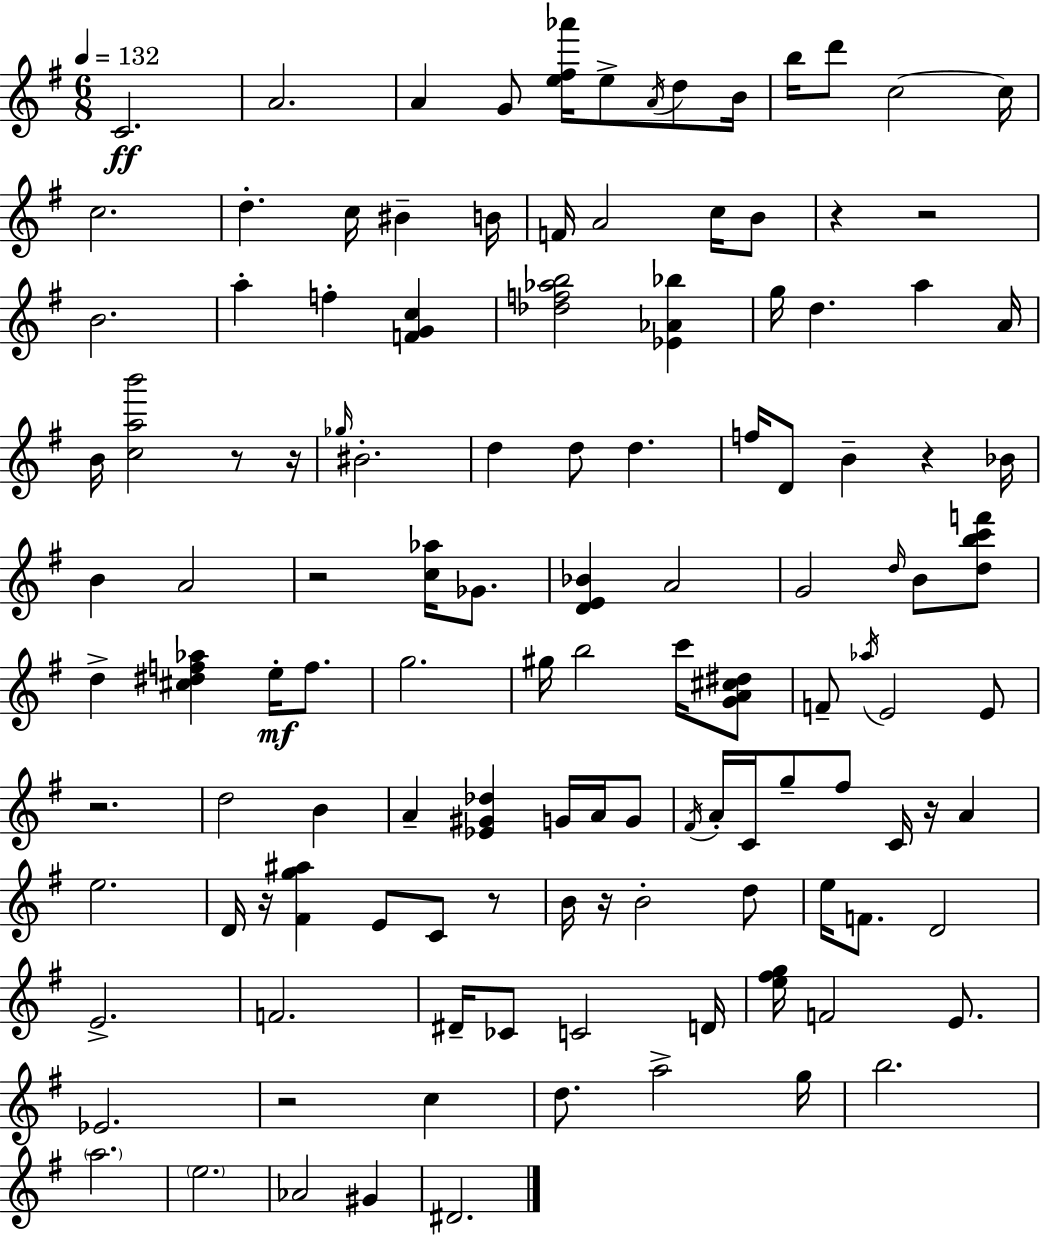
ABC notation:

X:1
T:
M:6/8
L:1/8
Q:1/4=132
K:Em
!ff!C6 | A6 | A2 G [ef_a']/2 !accent!e {/=A/2} d B/2 | b/2 d' c4- c/2 |
c6 | .d3 c/2 !tenuto!^B2 =B/2 | =F/2 A4 c/2 B | z2 z4 |
B6 | .a2 .=f2 [=FGc]2 | [_d=f_ab]4 [_E_A_b]2 | g/2 d3 a2 A/2 |
B/2 [cab']4 z z/2 | {_g/2} .^B6 | d2 d d3 | =f/2 D !tenuto!B2 z2 _B/2 |
B2 A4 | z4 [c_a]/2 _G3/2 | [DE_B]2 A4 | G4 {d/2} B [dbc'=f'] |
!accent!d2 [^c^d=f_a]2 !mf!.e/2 =f3/2 | g6 | ^g/2 b4 c'/2 [=GA^c^d] | !tenuto!=F {/_a/2} E4 E |
z6 | d4 B2 | !tenuto!A2 [_E^G_d]2 =G/2 A/2 =G | {/F/2} .A/2 C/2 !tenuto!g f C/2 z/2 A2 |
e6 | D/2 z/2 [Fg^a]2 E C z | B/2 z/2 .B4 d | e/2 =F3/2 D4 |
!accent!E6 | =F6 | !tenuto!^D/2 _C =C4 =D/2 | [efg]/2 =F4 E3/2 |
_E6 | z4 c2 | d3/2 !accent!a4 g/2 | b6 |
a6 | e6 | _A4 ^G2 | ^D6 |]